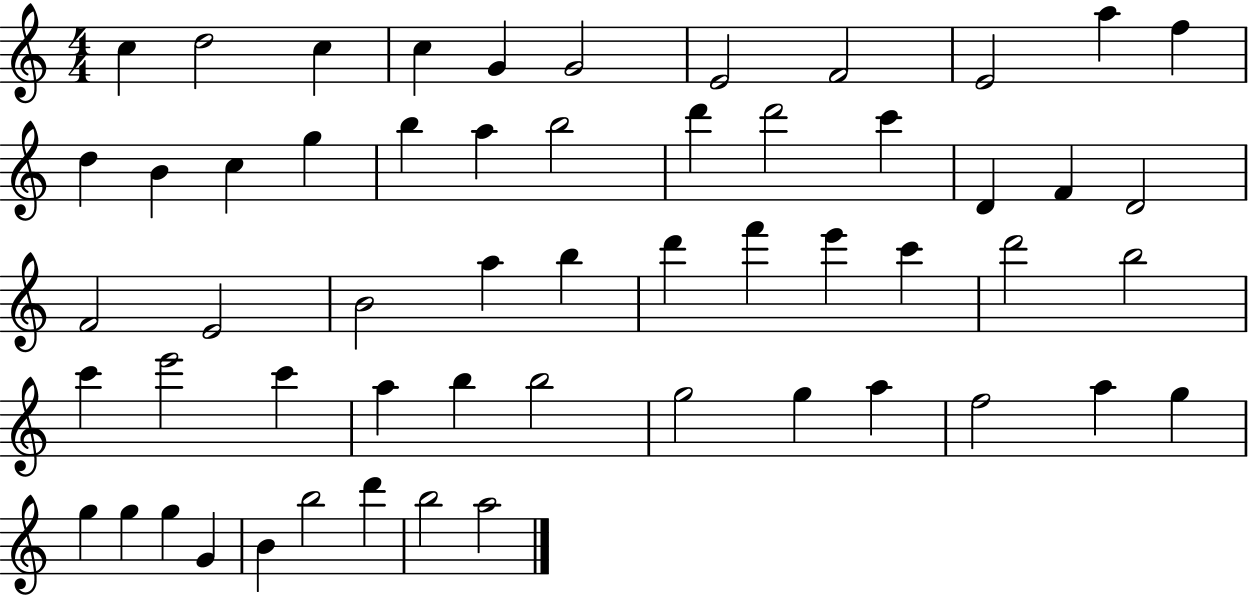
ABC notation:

X:1
T:
M:4/4
L:1/8
K:C
c2 d4 c2 | c2 G2 G4 | E4 F4 | E4 a2 f2 |
d2 B2 c2 g2 | b2 a2 b4 | d'2 d'4 c'2 | D2 F2 D4 |
F4 E4 | B4 a2 b2 | d'2 f'2 e'2 c'2 | d'4 b4 |
c'2 e'4 c'2 | a2 b2 b4 | g4 g2 a2 | f4 a2 g2 |
g2 g2 g2 G2 | B2 b4 d'2 | b4 a4 |]